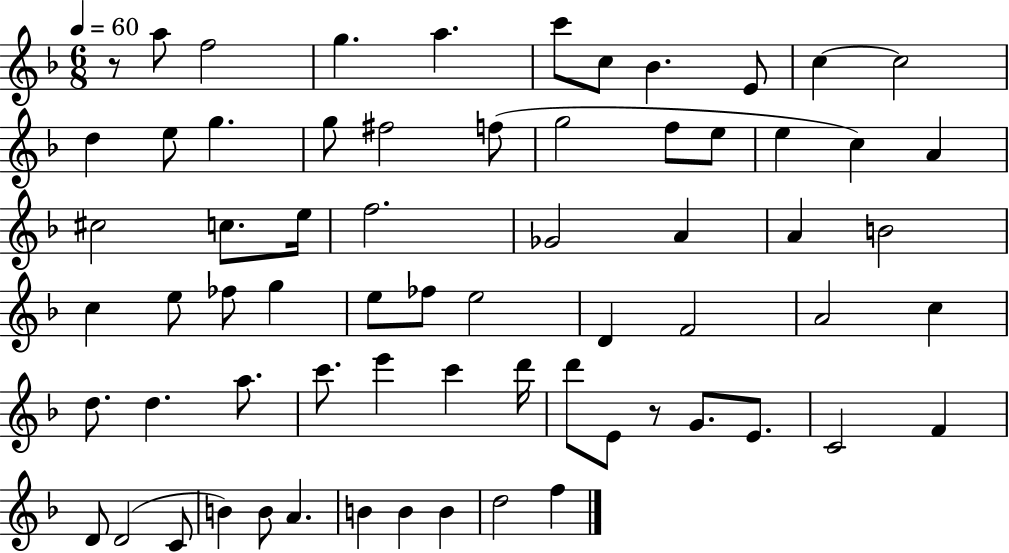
X:1
T:
M:6/8
L:1/8
Q:1/4=60
K:F
z a f4 | g3 a3 | c' c B3 E | c2- c4 |
d2 e g3 | g ^f4 (=f | g4 f e | e2 c2) A2 |
^c4 =c3/2 e/2 | f6 | _G4 A2 | A2 =B4 |
c2 e _f g2 | e _f e4 | D2 F4 | A4 c2 |
d3/2 d3 a3/2 | c'3/2 e'2 c'2 d'/2 | d' E z G3/2 E3/2 | C4 F2 |
D (D4 C | =B2) =B A3 | =B2 =B2 =B2 | d4 f2 |]